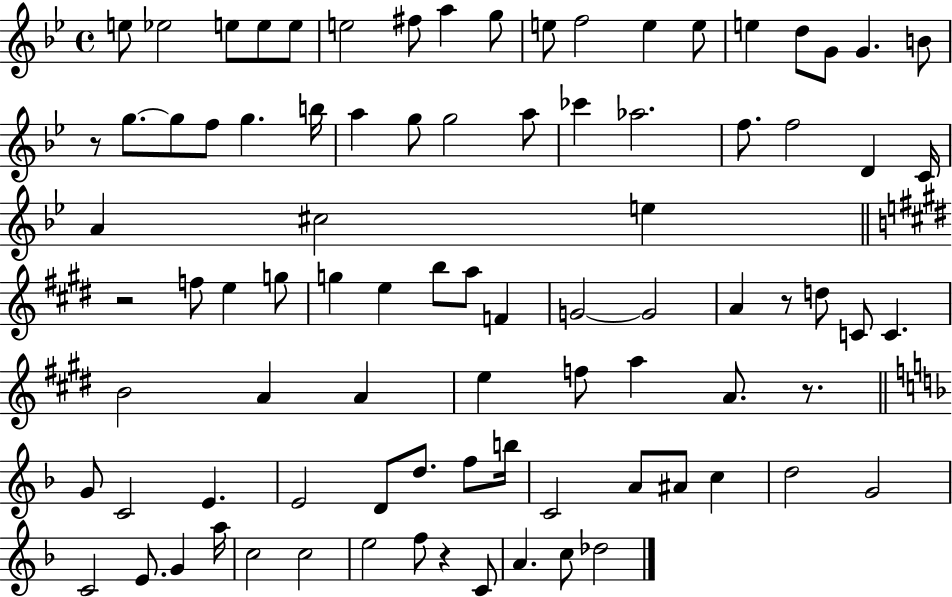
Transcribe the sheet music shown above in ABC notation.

X:1
T:
M:C
L:1/8
K:Bb
=e _e4 =e =e =e | =e4 ^f a2 g | =e f4 =e2 =e | =e2 d G G3 =B |
z g3/2- g f g3 =b/2 | a2 g g4 a | _c'2 _a6 | f3/2 f4 D2 C/2 |
A2 ^c4 =e2 ||
K:E
z4 =f e2 =g | =g2 e2 b a =F2 | =G4- =G4 | A2 z =d =C =C3 |
B4 A2 A2 | e2 =f a2 A3/2 z3/2 ||
K:Dm
G C4 E3 | E4 D d3/2 f =b/2 | C4 A ^A c2 | d4 G4 |
C4 E3/2 G2 a/2 | c4 c4 | e4 f z2 C | A3 c _d4 |]